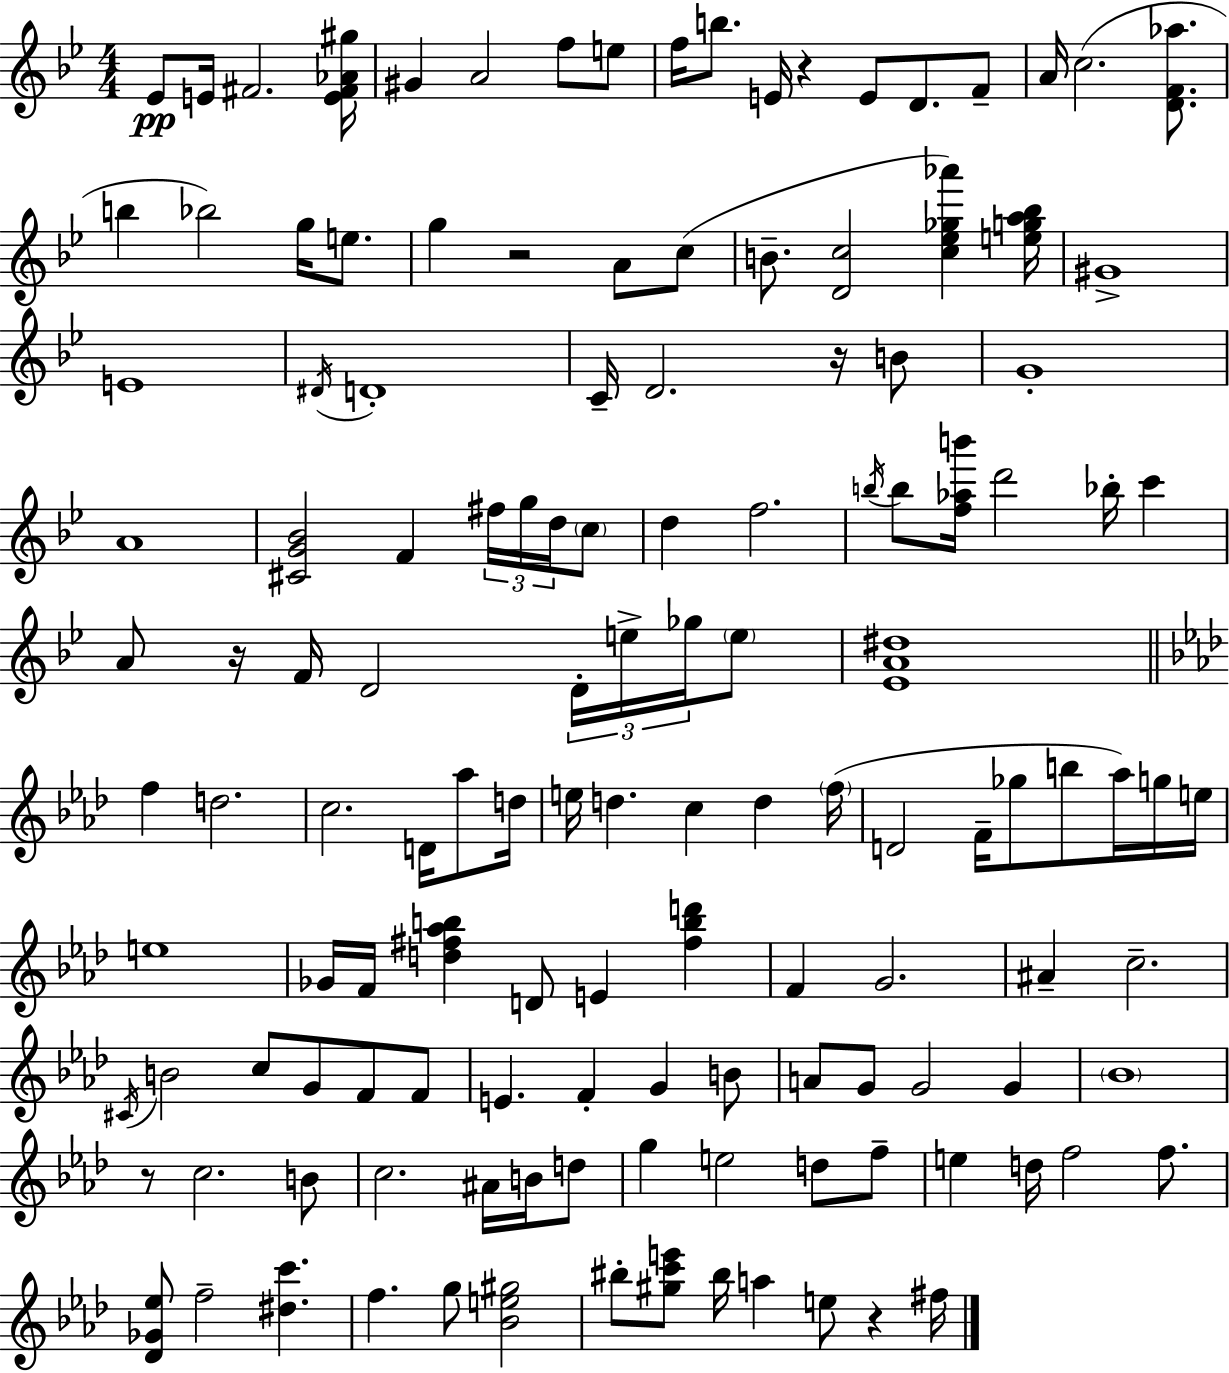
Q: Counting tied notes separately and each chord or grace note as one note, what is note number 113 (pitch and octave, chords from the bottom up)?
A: F5